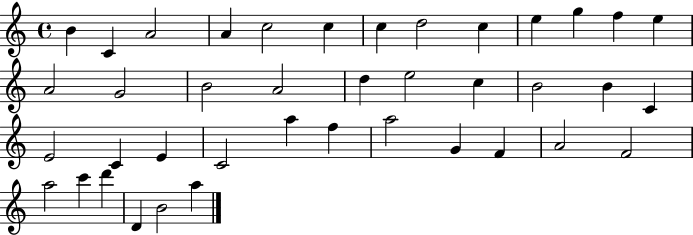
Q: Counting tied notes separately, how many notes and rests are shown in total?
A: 40